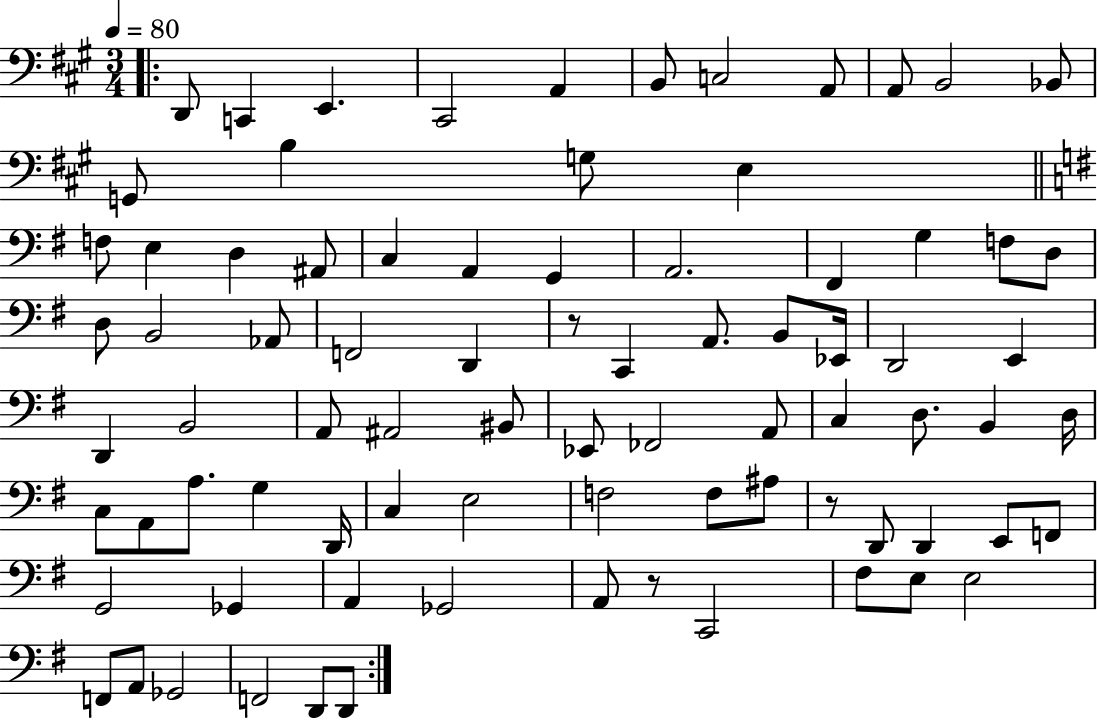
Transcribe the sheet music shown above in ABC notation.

X:1
T:
M:3/4
L:1/8
Q:1/4=80
K:A clef=bass
|: D,, =C,,2 E,,3 | C,,4 A,,2 | B,, =C,4 A,, | A,, B,,4 _B,, |
=G,, B,2 =G, E,2 ||
K:G clef=bass
=F, E,2 D,2 ^A,, | C,2 A,,2 G,,2 | A,,6 | F,,2 G,2 =F, D, |
D, B,,4 _A,, | =F,,4 D,,2 | z C,,2 A,,3/2 B,, _E,,/2 | D,,4 E,,2 |
D,,2 B,,4 | A,, ^A,,4 ^B,, | _E,, _F,,4 A,, | C,2 D,3/2 B,,2 D,/2 |
C, A,, A,3/2 G,2 D,,/2 | C,2 E,4 | =F,4 =F, ^A, | z D,, D,,2 E,, =F,, |
G,,4 _G,,2 | A,,2 _G,,4 | A,, z C,,4 | F, E, E,4 |
=F,, A,, _G,,4 | =F,,4 D,, D,, :|